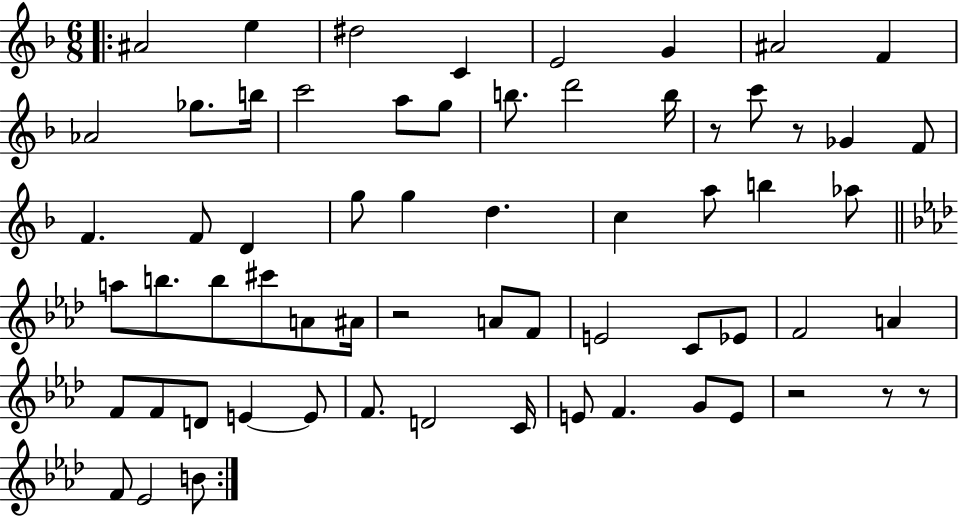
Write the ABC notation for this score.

X:1
T:
M:6/8
L:1/8
K:F
|: ^A4 e2 | ^d4 C2 | E4 G2 | ^A4 F2 |
_A4 _g3/2 =b/2 | c'4 a g | =b3/2 d'4 =b/2 | z c' z _G2 F |
F3 F D2 | g g2 d3 | c2 a =b2 _a ||
K:Ab
=a =b3/2 =b ^c' =A ^A/2 | z4 =A F | =E4 C _E | F4 =A2 |
F F =D =E2- =E | F3/2 =D4 C/2 | =E F3 G =E | z4 z z |
F E4 =B :|